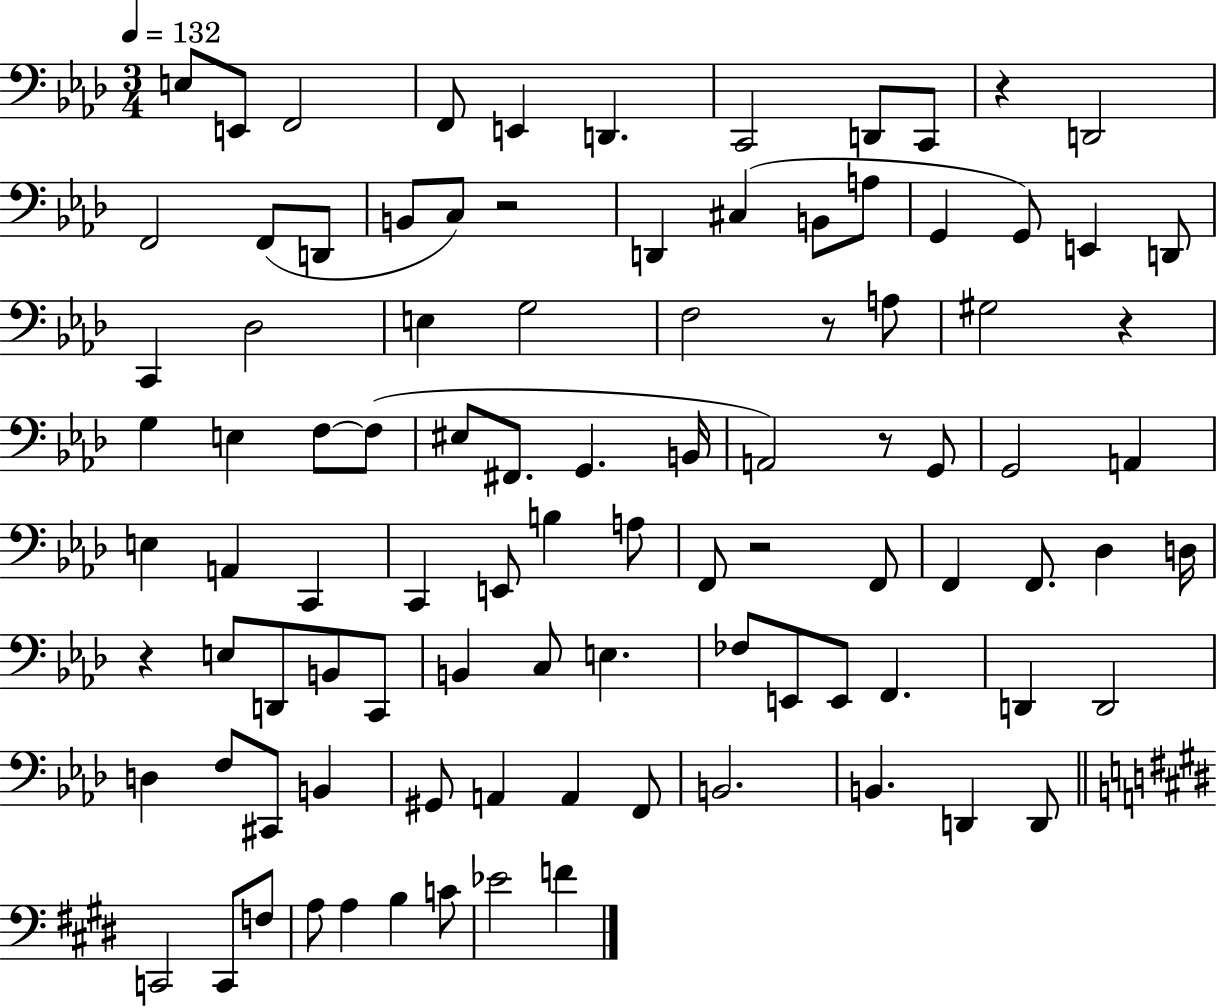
{
  \clef bass
  \numericTimeSignature
  \time 3/4
  \key aes \major
  \tempo 4 = 132
  e8 e,8 f,2 | f,8 e,4 d,4. | c,2 d,8 c,8 | r4 d,2 | \break f,2 f,8( d,8 | b,8 c8) r2 | d,4 cis4( b,8 a8 | g,4 g,8) e,4 d,8 | \break c,4 des2 | e4 g2 | f2 r8 a8 | gis2 r4 | \break g4 e4 f8~ f8( | eis8 fis,8. g,4. b,16 | a,2) r8 g,8 | g,2 a,4 | \break e4 a,4 c,4 | c,4 e,8 b4 a8 | f,8 r2 f,8 | f,4 f,8. des4 d16 | \break r4 e8 d,8 b,8 c,8 | b,4 c8 e4. | fes8 e,8 e,8 f,4. | d,4 d,2 | \break d4 f8 cis,8 b,4 | gis,8 a,4 a,4 f,8 | b,2. | b,4. d,4 d,8 | \break \bar "||" \break \key e \major c,2 c,8 f8 | a8 a4 b4 c'8 | ees'2 f'4 | \bar "|."
}